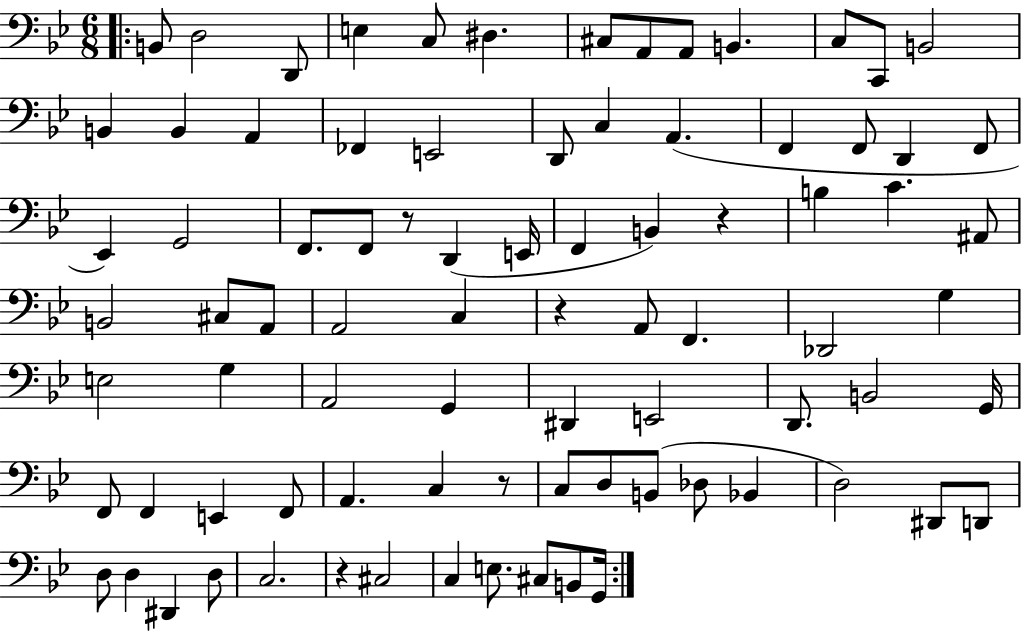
X:1
T:
M:6/8
L:1/8
K:Bb clef=bass
|: =B,, D,4 D,, | =E,2 C, ^D,3 | ^C, A,, A,, =B,,3 | C, C,, =B,,4 |
=B,,2 =B,,2 A,,2 | _F,,2 =E,,4 | D,, C,2 (A,,3 | F,,2 F,, D,,2 F,, |
E,,2) G,,4 | F,,3/2 F,, z (D,,2 =E,,/2 | F,,2 =B,,2) z2 | =B,2 C3 ^A,, |
=B,,4 ^C, A,, | A,,4 C,2 | z2 A,, F,,3 | _D,,4 G,2 |
=E,4 G,2 | A,,4 G,,2 | ^D,,2 =E,,4 | D,,3/2 =B,,4 G,,/2 |
F,, F,,2 =E,,2 F,, | A,,3 C,2 z | C, D, (=B,, _D, _B,,2 | D,4) ^D,, =D,, |
D, D,2 ^D,,2 =D, | C,6 | z2 ^C,4 | C,2 =E,3/2 ^C, =B,, G,,/2 :|